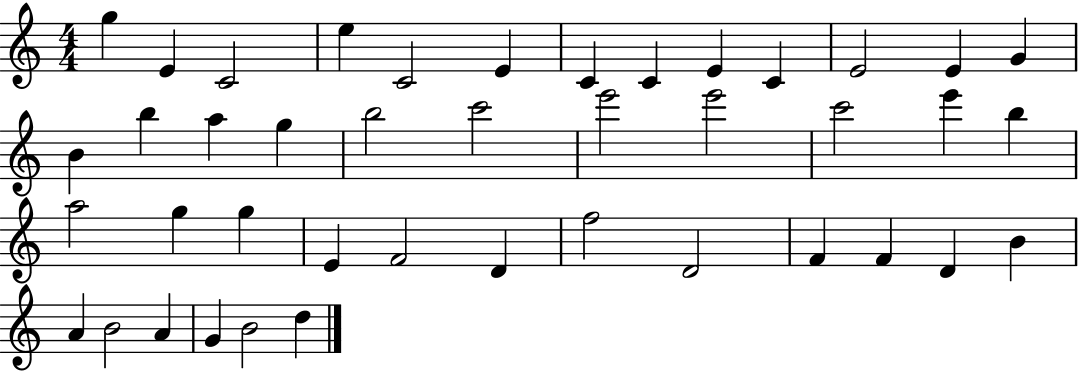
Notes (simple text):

G5/q E4/q C4/h E5/q C4/h E4/q C4/q C4/q E4/q C4/q E4/h E4/q G4/q B4/q B5/q A5/q G5/q B5/h C6/h E6/h E6/h C6/h E6/q B5/q A5/h G5/q G5/q E4/q F4/h D4/q F5/h D4/h F4/q F4/q D4/q B4/q A4/q B4/h A4/q G4/q B4/h D5/q